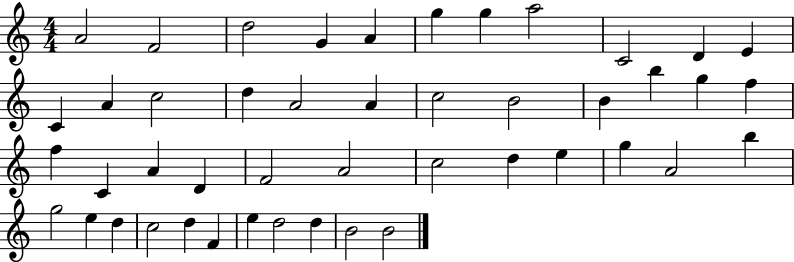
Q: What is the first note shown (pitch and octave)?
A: A4